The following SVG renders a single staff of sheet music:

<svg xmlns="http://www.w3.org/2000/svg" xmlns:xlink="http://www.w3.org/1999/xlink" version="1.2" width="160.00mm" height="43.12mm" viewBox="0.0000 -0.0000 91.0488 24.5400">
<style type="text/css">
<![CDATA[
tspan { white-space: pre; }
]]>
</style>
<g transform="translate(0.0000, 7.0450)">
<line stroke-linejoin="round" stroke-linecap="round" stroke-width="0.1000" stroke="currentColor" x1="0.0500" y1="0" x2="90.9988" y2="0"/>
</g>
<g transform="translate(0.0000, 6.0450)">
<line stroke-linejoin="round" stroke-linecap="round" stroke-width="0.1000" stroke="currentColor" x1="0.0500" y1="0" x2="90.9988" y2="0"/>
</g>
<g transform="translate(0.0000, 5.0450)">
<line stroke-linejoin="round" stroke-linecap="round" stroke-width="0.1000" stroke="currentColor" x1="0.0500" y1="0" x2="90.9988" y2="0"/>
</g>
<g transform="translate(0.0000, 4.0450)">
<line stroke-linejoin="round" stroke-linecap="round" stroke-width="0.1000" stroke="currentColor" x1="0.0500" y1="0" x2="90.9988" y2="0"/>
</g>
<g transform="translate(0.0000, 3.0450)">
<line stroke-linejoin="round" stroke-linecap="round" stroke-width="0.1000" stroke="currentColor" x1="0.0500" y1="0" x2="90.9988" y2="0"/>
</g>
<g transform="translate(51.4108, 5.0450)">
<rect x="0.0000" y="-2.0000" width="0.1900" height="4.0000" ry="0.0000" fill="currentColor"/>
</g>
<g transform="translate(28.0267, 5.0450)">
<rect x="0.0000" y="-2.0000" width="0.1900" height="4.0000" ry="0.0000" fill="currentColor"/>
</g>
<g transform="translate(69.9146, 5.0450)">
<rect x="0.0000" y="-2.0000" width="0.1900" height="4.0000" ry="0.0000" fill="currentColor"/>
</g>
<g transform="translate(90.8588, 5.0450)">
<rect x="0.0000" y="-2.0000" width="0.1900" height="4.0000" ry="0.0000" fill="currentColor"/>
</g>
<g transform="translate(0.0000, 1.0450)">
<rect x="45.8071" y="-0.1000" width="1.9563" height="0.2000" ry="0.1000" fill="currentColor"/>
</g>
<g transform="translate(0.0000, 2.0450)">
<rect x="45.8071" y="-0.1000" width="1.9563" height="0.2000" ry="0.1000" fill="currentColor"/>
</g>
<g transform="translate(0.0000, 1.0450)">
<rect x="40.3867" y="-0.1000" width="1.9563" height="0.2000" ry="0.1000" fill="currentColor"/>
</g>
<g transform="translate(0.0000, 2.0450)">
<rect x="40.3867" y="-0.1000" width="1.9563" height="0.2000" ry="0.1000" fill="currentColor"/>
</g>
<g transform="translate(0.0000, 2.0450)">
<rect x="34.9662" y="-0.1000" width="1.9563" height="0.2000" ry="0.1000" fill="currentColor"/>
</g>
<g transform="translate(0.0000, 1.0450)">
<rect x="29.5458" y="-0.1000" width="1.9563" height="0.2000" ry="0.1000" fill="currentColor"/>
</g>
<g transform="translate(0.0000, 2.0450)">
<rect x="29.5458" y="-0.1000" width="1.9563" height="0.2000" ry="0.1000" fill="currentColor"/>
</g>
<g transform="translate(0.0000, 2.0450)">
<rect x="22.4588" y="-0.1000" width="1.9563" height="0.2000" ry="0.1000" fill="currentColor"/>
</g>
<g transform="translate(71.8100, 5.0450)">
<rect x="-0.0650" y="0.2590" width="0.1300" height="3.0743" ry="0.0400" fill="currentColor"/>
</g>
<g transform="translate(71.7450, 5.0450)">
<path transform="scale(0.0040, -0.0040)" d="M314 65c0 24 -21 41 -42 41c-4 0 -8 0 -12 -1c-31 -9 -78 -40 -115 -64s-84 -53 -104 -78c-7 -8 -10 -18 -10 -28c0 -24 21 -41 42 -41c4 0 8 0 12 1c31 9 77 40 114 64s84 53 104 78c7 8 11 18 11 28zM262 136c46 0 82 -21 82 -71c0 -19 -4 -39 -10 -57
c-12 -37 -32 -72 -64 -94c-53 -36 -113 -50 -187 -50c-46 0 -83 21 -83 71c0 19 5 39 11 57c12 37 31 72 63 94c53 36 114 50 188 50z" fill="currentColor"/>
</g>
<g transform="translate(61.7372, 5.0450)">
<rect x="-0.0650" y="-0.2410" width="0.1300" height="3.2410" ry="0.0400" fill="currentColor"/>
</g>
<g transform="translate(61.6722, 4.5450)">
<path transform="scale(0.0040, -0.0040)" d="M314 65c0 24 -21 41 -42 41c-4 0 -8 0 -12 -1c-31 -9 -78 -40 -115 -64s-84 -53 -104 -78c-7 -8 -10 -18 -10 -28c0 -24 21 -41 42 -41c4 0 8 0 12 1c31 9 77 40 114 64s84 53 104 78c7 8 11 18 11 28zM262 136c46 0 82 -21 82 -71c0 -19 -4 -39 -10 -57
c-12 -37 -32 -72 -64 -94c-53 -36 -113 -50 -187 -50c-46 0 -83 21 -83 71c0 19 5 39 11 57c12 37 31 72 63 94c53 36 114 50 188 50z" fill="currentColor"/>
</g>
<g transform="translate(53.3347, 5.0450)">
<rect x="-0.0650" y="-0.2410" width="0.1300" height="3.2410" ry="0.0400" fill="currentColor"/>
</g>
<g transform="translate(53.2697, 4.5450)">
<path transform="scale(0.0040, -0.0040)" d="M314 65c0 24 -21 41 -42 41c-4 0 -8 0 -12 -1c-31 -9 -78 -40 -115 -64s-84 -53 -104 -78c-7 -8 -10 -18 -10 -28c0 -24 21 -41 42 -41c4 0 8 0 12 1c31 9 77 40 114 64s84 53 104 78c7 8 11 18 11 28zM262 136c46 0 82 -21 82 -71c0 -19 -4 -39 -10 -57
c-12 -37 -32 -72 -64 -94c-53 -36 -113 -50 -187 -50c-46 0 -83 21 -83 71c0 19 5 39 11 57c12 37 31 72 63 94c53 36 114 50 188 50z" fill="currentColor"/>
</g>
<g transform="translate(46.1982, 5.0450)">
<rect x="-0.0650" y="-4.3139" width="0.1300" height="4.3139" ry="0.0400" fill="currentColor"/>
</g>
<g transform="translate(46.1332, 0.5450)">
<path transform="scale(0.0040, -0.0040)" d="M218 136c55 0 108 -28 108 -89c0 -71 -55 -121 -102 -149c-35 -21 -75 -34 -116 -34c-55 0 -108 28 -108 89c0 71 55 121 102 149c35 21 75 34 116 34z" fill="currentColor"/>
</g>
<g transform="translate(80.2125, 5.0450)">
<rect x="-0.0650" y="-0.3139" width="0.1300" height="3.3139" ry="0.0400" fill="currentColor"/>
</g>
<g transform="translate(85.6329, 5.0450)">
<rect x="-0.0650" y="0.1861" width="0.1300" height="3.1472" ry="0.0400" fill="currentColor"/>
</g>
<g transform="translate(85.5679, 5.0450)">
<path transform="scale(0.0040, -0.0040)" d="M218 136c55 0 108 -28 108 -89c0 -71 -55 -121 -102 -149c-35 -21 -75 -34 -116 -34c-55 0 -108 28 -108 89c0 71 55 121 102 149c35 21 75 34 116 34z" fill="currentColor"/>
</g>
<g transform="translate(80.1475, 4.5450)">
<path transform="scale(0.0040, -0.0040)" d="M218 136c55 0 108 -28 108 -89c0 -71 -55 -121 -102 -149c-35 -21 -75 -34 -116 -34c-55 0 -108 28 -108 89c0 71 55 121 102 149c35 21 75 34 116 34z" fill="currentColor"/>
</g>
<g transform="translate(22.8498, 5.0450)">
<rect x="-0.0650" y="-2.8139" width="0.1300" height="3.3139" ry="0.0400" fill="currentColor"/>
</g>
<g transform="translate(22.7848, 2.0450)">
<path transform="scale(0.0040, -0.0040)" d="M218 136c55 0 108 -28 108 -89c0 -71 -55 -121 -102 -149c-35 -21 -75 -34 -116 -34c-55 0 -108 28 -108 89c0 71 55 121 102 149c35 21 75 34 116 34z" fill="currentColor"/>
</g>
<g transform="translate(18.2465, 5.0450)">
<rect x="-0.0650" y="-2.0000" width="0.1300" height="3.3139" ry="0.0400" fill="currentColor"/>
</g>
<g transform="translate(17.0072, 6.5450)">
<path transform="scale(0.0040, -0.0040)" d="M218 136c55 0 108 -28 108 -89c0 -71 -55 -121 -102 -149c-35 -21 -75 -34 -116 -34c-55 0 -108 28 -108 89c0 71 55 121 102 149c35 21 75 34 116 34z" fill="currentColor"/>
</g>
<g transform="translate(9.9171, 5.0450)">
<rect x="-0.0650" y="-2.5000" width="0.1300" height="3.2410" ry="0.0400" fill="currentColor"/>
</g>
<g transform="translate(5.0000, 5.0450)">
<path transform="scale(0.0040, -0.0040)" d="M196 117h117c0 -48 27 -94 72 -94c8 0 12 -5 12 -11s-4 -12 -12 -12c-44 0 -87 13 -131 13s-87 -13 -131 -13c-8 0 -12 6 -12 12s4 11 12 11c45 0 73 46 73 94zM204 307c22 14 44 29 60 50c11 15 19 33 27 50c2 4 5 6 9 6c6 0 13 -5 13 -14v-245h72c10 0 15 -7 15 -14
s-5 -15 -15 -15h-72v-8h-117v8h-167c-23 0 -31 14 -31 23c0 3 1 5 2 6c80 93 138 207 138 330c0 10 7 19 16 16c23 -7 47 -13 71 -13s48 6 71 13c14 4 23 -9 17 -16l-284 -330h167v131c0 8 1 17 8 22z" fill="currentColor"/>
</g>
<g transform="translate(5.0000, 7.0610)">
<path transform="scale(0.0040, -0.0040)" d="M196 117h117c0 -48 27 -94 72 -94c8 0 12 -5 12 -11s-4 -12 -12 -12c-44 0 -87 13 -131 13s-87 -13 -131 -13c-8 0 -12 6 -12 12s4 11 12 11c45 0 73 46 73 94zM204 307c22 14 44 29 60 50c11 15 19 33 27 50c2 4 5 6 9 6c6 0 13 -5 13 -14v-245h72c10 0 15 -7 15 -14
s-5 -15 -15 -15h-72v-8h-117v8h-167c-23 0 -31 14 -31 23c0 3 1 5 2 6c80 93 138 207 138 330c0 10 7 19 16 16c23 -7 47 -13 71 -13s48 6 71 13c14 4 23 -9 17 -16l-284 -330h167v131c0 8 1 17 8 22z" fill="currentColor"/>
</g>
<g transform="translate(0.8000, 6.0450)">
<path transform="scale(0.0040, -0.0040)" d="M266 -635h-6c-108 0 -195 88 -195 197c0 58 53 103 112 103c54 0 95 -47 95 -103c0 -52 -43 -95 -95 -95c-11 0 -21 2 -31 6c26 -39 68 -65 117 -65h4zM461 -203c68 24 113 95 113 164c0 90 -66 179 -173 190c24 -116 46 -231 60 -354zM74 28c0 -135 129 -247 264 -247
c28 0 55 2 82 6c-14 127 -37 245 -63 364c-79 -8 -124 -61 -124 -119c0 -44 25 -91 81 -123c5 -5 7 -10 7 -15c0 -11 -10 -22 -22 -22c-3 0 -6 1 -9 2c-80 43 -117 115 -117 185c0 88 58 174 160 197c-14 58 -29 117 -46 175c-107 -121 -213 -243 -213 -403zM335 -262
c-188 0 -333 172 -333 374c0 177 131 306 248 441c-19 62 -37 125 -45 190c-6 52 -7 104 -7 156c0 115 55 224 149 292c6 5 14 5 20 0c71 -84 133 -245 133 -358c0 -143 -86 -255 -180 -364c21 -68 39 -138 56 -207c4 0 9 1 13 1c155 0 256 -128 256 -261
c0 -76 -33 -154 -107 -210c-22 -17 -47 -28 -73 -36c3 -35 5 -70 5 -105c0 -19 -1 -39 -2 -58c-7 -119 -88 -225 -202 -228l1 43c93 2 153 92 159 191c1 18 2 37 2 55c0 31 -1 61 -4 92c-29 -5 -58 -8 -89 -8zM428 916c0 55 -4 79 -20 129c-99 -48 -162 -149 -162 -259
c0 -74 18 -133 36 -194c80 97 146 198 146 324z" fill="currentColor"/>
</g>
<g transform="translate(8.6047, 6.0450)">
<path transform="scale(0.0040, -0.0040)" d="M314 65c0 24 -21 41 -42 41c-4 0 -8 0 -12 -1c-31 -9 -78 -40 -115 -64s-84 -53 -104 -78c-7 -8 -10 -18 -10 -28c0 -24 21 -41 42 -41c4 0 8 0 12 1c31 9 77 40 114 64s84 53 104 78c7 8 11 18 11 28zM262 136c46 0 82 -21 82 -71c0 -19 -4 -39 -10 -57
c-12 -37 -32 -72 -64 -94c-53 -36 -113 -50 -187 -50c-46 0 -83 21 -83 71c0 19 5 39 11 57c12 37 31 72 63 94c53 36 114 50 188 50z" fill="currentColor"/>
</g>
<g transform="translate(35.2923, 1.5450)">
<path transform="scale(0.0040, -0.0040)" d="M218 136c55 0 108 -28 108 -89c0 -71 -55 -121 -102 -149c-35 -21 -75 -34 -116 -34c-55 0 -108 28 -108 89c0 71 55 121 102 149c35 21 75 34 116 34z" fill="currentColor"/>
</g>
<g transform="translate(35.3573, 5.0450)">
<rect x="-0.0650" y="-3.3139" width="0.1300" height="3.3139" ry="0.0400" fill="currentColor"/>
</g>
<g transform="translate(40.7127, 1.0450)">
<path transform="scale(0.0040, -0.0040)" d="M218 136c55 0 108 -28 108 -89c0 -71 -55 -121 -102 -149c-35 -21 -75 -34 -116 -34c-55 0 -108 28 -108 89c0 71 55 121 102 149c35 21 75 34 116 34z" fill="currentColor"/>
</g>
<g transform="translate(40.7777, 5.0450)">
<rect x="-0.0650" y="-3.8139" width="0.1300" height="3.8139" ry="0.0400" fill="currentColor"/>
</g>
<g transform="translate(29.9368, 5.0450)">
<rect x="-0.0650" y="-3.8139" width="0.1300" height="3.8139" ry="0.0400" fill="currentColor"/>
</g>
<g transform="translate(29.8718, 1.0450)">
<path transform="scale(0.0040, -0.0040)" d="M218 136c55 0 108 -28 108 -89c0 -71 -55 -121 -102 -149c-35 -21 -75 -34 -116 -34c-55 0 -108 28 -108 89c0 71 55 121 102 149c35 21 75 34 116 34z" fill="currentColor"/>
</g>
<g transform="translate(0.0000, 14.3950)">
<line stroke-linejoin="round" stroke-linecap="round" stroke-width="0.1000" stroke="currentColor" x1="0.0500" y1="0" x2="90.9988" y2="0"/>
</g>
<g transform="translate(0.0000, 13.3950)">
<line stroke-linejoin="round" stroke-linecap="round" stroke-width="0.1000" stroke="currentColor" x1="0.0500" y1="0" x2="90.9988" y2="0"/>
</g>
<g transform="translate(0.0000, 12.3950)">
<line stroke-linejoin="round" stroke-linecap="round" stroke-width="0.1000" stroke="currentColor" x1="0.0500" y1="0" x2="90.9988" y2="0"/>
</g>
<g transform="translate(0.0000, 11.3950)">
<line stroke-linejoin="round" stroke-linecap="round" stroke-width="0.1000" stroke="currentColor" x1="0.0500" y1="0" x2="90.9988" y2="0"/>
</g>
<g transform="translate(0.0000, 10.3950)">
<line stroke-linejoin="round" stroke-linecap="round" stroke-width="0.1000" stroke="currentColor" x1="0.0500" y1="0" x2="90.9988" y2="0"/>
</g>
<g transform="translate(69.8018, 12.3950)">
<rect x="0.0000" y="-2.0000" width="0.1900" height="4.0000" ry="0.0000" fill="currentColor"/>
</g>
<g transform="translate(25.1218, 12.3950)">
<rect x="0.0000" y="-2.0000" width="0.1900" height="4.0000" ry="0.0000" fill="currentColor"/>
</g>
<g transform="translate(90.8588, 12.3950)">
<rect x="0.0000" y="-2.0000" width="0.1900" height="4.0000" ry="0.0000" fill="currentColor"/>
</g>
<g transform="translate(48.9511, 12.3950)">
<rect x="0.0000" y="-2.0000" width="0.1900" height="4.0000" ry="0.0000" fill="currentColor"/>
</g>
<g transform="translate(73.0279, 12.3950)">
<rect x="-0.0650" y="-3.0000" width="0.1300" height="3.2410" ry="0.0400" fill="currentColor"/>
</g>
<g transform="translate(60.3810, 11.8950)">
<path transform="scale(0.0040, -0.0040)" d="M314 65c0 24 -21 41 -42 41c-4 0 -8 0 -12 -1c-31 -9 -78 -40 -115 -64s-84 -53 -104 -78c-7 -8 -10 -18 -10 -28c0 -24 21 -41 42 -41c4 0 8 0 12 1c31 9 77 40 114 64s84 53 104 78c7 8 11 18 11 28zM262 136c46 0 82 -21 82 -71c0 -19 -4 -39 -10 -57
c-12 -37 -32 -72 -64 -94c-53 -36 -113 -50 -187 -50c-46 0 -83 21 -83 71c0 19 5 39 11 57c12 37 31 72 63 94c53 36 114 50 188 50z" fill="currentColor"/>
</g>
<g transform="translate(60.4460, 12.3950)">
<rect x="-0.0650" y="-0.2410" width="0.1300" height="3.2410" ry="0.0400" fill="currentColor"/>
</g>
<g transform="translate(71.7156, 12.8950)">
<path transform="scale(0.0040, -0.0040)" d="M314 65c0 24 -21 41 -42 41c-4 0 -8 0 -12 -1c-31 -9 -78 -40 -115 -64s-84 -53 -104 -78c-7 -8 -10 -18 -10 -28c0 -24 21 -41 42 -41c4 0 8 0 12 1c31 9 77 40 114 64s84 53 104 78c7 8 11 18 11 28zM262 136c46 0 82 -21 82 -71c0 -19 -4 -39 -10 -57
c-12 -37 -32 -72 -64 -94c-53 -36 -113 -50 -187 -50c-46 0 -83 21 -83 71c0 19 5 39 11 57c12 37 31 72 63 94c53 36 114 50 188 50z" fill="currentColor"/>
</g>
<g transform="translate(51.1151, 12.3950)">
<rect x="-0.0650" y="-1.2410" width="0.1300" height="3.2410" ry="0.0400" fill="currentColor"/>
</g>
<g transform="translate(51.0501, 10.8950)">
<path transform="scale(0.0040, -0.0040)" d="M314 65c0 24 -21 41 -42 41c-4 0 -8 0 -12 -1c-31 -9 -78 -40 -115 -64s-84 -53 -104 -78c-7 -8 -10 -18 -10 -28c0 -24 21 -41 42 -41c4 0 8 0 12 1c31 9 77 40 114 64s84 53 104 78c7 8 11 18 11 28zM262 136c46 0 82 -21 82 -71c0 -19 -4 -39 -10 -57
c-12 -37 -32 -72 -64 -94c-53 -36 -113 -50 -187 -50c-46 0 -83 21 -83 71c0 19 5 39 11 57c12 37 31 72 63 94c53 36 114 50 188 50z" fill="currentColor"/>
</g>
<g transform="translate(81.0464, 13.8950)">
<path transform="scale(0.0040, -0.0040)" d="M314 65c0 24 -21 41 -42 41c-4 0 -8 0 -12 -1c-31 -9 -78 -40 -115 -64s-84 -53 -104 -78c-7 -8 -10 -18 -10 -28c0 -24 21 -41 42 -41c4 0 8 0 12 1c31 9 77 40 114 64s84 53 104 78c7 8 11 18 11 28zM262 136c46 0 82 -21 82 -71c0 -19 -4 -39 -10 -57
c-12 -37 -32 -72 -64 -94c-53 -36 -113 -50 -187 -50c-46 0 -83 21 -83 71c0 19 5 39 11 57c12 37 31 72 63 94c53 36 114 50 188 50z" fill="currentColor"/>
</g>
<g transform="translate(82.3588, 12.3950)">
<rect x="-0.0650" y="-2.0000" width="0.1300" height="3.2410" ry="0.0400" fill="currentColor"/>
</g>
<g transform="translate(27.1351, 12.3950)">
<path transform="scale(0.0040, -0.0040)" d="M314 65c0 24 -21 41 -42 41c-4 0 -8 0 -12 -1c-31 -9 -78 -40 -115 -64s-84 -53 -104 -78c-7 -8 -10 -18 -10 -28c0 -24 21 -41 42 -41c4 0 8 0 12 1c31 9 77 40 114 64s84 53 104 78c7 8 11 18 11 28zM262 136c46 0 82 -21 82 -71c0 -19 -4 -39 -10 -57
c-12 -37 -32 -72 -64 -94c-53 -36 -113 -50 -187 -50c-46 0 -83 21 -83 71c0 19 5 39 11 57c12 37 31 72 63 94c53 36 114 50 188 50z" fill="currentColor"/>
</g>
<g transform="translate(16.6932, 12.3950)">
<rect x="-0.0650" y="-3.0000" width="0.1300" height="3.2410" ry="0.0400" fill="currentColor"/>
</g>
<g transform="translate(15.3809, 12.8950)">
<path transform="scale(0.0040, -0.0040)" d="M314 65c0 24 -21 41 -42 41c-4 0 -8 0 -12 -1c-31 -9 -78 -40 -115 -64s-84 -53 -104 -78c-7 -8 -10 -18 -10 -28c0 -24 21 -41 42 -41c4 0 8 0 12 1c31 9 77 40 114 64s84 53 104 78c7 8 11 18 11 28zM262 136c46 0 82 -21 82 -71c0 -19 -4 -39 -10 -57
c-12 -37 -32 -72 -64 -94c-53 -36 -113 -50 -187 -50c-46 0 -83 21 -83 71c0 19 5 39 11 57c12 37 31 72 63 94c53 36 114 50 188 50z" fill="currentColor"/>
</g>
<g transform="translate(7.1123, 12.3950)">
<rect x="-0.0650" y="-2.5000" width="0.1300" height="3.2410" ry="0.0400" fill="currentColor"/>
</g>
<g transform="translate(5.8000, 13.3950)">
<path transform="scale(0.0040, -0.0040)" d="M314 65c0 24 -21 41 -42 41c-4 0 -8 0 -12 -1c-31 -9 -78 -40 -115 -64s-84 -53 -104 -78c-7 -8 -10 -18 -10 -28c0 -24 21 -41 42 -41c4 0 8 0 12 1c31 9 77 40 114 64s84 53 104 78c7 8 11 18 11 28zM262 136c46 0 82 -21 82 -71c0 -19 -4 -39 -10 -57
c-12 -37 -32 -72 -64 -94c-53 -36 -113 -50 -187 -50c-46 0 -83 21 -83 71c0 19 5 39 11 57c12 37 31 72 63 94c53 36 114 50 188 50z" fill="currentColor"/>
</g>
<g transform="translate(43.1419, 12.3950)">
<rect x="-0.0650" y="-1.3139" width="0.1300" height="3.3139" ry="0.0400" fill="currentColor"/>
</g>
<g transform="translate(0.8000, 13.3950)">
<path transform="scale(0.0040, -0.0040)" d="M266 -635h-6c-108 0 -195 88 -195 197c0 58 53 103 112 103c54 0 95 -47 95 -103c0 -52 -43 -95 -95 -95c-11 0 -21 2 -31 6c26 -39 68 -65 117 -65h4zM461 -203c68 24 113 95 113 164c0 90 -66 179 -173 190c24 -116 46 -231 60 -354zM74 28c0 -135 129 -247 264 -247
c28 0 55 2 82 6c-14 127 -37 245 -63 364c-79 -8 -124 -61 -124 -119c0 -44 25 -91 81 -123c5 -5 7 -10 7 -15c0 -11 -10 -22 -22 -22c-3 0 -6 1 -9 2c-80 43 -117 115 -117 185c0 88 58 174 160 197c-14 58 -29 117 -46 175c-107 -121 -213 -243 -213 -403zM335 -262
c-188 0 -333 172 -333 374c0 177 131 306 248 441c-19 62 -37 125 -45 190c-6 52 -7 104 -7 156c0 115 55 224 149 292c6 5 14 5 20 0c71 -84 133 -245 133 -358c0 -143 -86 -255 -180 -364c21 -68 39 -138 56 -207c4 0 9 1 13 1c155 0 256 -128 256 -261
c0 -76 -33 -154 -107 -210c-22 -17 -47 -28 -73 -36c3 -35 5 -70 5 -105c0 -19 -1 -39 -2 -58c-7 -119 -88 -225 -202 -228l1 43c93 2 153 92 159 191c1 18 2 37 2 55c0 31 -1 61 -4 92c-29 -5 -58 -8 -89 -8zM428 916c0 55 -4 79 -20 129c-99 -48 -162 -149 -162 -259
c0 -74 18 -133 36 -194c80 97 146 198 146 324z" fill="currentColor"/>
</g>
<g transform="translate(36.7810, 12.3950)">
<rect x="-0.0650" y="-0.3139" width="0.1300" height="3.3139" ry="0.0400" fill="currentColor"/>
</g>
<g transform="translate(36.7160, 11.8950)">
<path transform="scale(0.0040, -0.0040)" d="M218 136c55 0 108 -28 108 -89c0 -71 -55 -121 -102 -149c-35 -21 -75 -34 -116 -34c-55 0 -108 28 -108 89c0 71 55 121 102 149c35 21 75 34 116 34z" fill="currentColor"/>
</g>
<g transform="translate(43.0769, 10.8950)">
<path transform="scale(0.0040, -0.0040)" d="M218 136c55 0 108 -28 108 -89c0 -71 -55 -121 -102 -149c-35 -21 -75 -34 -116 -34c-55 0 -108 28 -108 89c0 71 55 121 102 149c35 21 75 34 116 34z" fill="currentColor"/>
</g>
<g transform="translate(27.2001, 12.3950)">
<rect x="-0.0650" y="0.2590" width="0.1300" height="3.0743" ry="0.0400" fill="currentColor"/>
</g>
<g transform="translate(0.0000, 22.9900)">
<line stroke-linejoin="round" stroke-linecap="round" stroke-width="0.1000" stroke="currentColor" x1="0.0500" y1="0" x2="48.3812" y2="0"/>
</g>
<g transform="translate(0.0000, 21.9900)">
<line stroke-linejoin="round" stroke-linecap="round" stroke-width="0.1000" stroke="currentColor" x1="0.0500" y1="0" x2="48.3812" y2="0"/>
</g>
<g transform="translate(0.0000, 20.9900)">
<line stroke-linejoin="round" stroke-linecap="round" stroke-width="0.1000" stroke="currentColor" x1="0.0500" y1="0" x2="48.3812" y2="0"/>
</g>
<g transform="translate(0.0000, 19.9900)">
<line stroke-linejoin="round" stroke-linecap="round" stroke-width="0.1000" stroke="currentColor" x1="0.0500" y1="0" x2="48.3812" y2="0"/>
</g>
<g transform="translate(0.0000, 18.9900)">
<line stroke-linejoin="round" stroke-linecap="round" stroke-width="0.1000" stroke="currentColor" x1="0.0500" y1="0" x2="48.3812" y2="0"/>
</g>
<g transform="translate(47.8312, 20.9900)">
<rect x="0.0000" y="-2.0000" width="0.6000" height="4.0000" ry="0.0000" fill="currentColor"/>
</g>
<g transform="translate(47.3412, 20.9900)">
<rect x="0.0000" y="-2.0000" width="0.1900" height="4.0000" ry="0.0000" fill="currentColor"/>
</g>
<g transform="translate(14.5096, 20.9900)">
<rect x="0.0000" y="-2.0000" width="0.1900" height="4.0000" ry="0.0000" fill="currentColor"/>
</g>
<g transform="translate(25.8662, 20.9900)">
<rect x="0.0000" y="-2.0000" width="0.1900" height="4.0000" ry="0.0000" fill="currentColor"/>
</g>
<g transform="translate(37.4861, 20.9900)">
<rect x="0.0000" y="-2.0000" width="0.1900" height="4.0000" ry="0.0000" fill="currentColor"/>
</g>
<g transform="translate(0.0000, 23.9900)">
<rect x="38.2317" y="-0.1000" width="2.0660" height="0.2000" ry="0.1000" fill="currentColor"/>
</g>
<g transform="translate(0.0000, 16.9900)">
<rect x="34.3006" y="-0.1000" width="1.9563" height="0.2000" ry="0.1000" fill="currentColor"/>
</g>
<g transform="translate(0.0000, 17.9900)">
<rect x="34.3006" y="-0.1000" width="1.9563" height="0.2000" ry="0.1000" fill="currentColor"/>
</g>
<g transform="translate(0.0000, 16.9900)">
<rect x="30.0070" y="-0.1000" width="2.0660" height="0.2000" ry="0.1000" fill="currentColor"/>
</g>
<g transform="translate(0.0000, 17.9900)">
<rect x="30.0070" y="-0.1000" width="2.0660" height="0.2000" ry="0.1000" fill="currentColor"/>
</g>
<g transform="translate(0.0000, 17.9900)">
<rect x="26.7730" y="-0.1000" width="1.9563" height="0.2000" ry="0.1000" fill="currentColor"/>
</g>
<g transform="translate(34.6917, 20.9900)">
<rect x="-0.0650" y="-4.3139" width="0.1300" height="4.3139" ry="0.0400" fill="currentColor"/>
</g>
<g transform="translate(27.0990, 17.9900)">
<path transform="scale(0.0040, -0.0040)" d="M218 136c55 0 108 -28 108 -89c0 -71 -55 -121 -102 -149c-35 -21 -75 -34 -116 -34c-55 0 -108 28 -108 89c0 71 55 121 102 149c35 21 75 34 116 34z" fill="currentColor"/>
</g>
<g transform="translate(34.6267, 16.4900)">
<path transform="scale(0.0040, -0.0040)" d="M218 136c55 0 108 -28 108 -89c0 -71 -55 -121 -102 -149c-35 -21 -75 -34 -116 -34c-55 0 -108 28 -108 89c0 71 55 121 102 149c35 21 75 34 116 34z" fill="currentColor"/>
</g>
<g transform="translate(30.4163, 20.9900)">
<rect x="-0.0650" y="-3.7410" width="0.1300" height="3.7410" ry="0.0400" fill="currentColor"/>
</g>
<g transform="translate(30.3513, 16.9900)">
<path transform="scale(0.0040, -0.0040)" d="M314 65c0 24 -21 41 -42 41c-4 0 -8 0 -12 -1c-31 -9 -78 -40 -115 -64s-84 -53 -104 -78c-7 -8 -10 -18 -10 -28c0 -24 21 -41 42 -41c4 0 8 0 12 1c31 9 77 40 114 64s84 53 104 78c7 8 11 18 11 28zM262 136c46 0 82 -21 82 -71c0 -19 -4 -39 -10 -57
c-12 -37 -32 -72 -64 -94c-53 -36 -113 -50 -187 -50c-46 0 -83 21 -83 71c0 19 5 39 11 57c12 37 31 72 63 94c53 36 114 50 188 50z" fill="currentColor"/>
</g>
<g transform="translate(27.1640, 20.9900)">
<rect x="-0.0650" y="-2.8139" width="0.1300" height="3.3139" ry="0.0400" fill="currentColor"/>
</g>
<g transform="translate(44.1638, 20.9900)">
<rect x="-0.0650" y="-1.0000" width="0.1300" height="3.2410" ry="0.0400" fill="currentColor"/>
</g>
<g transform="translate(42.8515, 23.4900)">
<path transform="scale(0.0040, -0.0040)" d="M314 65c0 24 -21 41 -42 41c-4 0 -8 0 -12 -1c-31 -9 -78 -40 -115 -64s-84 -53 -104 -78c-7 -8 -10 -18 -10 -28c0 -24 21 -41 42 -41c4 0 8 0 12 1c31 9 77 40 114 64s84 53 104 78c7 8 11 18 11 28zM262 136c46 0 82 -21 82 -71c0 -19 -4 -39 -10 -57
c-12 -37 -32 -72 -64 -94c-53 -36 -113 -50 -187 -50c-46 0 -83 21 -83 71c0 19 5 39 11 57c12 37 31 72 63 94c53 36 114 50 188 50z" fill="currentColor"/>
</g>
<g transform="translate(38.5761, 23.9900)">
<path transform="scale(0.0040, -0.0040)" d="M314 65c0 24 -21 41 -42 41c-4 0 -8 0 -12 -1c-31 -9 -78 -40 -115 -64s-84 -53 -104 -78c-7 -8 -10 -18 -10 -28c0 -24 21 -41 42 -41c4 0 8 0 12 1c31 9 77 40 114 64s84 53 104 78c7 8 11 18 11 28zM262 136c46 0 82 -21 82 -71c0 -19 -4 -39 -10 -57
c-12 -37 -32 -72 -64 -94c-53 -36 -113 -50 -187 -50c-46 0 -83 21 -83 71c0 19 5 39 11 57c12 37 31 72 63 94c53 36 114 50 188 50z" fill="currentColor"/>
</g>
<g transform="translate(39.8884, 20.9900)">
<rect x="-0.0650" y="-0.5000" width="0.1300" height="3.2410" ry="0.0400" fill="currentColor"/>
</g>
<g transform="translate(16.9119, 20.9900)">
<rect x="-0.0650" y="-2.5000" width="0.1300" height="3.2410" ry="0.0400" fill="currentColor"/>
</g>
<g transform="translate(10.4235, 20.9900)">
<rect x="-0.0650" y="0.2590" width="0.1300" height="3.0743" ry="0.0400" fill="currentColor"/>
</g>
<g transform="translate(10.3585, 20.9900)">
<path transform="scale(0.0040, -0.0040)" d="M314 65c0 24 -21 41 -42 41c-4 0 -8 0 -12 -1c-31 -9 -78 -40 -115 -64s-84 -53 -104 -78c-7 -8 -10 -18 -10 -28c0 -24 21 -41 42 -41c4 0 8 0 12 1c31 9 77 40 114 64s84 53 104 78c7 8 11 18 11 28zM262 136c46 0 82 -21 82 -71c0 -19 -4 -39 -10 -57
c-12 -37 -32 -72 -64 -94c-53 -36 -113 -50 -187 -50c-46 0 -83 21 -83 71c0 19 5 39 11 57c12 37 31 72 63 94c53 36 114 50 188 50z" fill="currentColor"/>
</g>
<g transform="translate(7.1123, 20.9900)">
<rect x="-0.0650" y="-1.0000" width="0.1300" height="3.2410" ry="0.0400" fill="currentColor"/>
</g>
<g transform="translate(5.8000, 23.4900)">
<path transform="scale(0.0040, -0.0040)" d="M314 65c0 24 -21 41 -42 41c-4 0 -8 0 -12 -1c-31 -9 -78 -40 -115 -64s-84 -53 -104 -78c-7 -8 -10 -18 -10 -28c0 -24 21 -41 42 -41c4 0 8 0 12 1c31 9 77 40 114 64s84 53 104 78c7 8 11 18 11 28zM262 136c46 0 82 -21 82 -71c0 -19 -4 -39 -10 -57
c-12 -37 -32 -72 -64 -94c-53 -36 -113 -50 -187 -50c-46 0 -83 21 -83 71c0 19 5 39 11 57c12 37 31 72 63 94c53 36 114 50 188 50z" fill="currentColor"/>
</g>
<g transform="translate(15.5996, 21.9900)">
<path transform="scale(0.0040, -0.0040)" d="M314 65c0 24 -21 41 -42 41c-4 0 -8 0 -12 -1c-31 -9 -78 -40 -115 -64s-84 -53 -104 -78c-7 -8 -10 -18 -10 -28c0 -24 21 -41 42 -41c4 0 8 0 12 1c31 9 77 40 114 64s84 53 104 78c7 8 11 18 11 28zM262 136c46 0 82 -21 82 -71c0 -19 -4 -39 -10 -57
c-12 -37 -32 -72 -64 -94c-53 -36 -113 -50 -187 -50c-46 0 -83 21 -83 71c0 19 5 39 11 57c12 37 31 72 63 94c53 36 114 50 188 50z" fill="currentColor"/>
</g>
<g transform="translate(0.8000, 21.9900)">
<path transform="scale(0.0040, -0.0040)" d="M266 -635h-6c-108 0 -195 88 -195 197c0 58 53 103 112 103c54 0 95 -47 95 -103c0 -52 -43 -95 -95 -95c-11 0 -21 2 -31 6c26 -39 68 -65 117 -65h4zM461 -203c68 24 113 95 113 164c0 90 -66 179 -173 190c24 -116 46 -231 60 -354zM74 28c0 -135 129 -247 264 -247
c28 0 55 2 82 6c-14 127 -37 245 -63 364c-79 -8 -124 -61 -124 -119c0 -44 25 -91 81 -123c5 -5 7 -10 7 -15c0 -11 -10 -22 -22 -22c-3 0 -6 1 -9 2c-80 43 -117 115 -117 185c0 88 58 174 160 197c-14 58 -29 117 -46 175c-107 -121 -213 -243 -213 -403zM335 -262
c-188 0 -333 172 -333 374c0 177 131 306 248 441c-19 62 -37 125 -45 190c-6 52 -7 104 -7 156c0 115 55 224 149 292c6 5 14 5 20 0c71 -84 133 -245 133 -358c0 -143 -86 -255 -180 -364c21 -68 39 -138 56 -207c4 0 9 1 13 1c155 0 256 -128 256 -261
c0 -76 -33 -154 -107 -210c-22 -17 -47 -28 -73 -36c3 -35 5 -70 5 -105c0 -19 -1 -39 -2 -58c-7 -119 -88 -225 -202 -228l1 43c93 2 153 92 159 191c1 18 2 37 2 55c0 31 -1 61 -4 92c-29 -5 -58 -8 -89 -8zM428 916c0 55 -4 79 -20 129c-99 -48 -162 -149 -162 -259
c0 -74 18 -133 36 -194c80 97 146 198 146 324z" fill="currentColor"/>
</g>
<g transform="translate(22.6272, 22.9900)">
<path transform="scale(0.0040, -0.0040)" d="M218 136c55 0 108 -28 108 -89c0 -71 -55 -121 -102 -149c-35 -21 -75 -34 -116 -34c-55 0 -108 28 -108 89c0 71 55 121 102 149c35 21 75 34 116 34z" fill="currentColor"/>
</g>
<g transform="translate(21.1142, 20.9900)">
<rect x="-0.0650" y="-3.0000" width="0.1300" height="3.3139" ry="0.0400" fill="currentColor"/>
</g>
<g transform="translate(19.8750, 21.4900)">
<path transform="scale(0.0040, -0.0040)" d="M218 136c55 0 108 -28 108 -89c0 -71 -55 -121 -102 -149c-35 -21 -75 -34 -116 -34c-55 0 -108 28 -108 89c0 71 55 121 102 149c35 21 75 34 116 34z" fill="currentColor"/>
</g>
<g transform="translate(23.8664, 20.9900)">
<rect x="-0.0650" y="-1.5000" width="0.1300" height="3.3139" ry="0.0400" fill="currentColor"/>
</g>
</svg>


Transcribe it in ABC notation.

X:1
T:
M:4/4
L:1/8
K:C
G4 F2 a2 | c'2 b2 c'2 d'2 | c4 c4 | B4 c2 B2 |
G4 A4 | B4 c2 e2 | e4 c4 | A4 F4 |
D4 B4 | G4 A2 E2 | a2 c'4 d'2 | C4 D4 |]